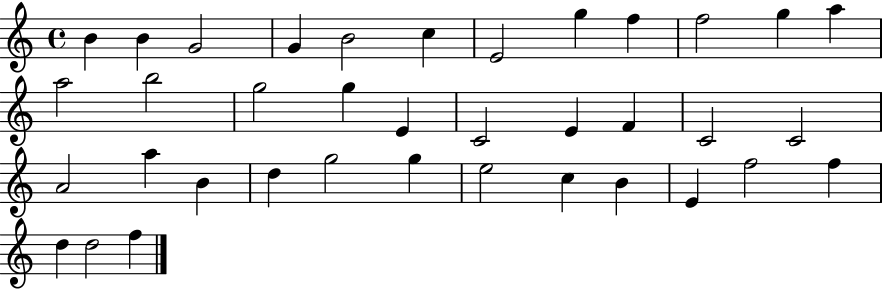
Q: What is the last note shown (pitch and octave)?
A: F5